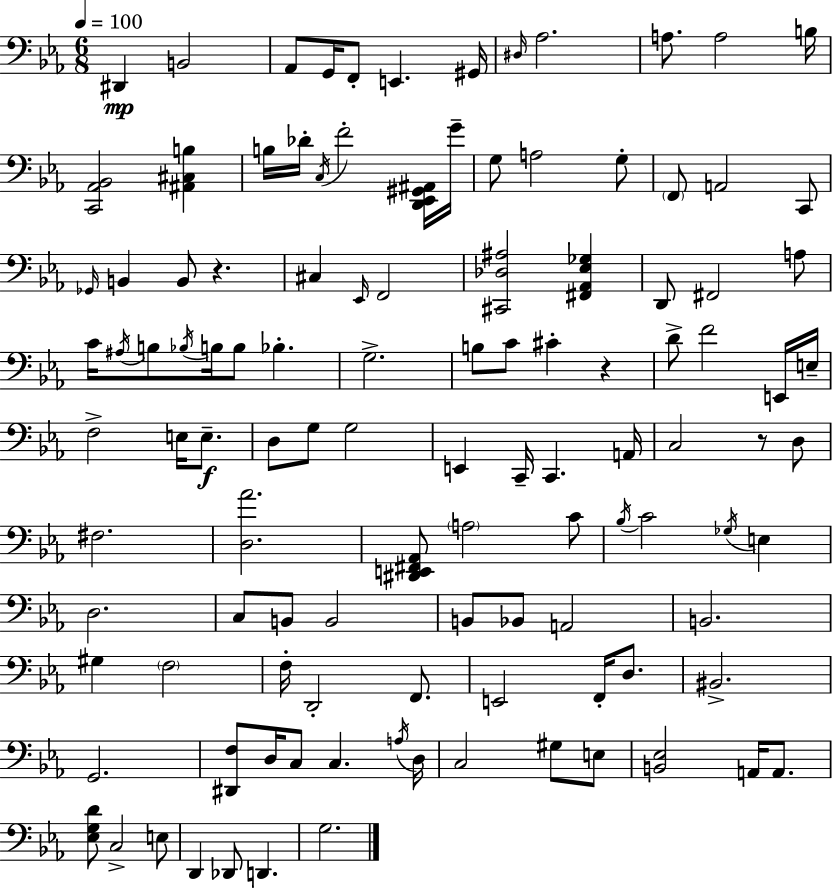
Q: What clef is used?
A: bass